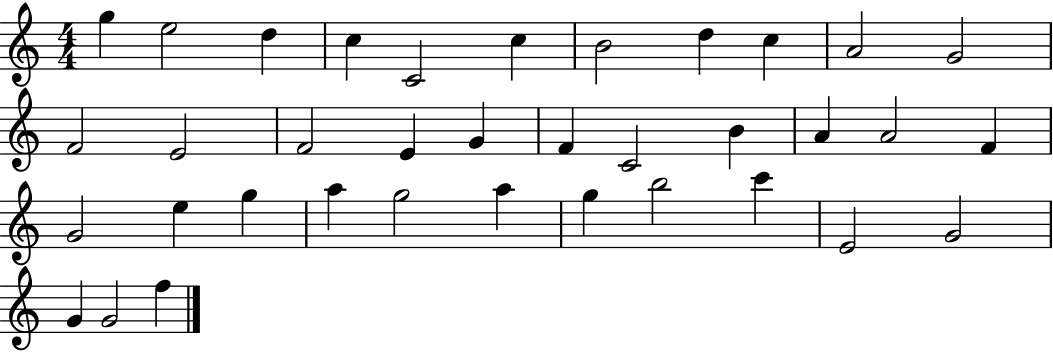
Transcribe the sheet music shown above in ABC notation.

X:1
T:
M:4/4
L:1/8
K:C
g2 e4 d2 | c2 C4 c2 | B4 d2 c2 | A4 G4 |
F4 E4 | F4 E2 G2 | F2 C4 B2 | A2 A4 F2 |
G4 e2 g2 | a2 g4 a2 | g2 b4 c'2 | E4 G4 |
G2 G4 f2 |]